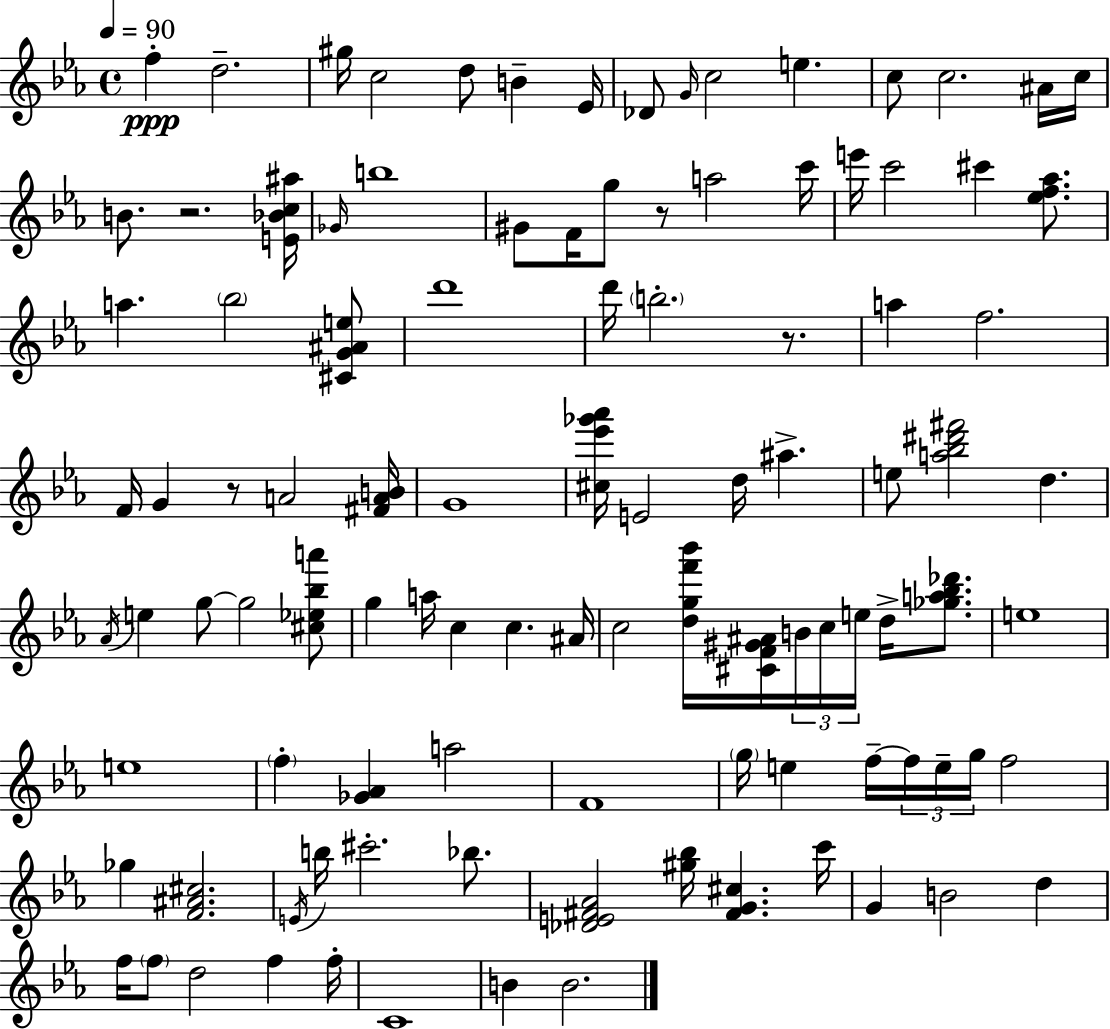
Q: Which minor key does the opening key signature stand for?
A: C minor